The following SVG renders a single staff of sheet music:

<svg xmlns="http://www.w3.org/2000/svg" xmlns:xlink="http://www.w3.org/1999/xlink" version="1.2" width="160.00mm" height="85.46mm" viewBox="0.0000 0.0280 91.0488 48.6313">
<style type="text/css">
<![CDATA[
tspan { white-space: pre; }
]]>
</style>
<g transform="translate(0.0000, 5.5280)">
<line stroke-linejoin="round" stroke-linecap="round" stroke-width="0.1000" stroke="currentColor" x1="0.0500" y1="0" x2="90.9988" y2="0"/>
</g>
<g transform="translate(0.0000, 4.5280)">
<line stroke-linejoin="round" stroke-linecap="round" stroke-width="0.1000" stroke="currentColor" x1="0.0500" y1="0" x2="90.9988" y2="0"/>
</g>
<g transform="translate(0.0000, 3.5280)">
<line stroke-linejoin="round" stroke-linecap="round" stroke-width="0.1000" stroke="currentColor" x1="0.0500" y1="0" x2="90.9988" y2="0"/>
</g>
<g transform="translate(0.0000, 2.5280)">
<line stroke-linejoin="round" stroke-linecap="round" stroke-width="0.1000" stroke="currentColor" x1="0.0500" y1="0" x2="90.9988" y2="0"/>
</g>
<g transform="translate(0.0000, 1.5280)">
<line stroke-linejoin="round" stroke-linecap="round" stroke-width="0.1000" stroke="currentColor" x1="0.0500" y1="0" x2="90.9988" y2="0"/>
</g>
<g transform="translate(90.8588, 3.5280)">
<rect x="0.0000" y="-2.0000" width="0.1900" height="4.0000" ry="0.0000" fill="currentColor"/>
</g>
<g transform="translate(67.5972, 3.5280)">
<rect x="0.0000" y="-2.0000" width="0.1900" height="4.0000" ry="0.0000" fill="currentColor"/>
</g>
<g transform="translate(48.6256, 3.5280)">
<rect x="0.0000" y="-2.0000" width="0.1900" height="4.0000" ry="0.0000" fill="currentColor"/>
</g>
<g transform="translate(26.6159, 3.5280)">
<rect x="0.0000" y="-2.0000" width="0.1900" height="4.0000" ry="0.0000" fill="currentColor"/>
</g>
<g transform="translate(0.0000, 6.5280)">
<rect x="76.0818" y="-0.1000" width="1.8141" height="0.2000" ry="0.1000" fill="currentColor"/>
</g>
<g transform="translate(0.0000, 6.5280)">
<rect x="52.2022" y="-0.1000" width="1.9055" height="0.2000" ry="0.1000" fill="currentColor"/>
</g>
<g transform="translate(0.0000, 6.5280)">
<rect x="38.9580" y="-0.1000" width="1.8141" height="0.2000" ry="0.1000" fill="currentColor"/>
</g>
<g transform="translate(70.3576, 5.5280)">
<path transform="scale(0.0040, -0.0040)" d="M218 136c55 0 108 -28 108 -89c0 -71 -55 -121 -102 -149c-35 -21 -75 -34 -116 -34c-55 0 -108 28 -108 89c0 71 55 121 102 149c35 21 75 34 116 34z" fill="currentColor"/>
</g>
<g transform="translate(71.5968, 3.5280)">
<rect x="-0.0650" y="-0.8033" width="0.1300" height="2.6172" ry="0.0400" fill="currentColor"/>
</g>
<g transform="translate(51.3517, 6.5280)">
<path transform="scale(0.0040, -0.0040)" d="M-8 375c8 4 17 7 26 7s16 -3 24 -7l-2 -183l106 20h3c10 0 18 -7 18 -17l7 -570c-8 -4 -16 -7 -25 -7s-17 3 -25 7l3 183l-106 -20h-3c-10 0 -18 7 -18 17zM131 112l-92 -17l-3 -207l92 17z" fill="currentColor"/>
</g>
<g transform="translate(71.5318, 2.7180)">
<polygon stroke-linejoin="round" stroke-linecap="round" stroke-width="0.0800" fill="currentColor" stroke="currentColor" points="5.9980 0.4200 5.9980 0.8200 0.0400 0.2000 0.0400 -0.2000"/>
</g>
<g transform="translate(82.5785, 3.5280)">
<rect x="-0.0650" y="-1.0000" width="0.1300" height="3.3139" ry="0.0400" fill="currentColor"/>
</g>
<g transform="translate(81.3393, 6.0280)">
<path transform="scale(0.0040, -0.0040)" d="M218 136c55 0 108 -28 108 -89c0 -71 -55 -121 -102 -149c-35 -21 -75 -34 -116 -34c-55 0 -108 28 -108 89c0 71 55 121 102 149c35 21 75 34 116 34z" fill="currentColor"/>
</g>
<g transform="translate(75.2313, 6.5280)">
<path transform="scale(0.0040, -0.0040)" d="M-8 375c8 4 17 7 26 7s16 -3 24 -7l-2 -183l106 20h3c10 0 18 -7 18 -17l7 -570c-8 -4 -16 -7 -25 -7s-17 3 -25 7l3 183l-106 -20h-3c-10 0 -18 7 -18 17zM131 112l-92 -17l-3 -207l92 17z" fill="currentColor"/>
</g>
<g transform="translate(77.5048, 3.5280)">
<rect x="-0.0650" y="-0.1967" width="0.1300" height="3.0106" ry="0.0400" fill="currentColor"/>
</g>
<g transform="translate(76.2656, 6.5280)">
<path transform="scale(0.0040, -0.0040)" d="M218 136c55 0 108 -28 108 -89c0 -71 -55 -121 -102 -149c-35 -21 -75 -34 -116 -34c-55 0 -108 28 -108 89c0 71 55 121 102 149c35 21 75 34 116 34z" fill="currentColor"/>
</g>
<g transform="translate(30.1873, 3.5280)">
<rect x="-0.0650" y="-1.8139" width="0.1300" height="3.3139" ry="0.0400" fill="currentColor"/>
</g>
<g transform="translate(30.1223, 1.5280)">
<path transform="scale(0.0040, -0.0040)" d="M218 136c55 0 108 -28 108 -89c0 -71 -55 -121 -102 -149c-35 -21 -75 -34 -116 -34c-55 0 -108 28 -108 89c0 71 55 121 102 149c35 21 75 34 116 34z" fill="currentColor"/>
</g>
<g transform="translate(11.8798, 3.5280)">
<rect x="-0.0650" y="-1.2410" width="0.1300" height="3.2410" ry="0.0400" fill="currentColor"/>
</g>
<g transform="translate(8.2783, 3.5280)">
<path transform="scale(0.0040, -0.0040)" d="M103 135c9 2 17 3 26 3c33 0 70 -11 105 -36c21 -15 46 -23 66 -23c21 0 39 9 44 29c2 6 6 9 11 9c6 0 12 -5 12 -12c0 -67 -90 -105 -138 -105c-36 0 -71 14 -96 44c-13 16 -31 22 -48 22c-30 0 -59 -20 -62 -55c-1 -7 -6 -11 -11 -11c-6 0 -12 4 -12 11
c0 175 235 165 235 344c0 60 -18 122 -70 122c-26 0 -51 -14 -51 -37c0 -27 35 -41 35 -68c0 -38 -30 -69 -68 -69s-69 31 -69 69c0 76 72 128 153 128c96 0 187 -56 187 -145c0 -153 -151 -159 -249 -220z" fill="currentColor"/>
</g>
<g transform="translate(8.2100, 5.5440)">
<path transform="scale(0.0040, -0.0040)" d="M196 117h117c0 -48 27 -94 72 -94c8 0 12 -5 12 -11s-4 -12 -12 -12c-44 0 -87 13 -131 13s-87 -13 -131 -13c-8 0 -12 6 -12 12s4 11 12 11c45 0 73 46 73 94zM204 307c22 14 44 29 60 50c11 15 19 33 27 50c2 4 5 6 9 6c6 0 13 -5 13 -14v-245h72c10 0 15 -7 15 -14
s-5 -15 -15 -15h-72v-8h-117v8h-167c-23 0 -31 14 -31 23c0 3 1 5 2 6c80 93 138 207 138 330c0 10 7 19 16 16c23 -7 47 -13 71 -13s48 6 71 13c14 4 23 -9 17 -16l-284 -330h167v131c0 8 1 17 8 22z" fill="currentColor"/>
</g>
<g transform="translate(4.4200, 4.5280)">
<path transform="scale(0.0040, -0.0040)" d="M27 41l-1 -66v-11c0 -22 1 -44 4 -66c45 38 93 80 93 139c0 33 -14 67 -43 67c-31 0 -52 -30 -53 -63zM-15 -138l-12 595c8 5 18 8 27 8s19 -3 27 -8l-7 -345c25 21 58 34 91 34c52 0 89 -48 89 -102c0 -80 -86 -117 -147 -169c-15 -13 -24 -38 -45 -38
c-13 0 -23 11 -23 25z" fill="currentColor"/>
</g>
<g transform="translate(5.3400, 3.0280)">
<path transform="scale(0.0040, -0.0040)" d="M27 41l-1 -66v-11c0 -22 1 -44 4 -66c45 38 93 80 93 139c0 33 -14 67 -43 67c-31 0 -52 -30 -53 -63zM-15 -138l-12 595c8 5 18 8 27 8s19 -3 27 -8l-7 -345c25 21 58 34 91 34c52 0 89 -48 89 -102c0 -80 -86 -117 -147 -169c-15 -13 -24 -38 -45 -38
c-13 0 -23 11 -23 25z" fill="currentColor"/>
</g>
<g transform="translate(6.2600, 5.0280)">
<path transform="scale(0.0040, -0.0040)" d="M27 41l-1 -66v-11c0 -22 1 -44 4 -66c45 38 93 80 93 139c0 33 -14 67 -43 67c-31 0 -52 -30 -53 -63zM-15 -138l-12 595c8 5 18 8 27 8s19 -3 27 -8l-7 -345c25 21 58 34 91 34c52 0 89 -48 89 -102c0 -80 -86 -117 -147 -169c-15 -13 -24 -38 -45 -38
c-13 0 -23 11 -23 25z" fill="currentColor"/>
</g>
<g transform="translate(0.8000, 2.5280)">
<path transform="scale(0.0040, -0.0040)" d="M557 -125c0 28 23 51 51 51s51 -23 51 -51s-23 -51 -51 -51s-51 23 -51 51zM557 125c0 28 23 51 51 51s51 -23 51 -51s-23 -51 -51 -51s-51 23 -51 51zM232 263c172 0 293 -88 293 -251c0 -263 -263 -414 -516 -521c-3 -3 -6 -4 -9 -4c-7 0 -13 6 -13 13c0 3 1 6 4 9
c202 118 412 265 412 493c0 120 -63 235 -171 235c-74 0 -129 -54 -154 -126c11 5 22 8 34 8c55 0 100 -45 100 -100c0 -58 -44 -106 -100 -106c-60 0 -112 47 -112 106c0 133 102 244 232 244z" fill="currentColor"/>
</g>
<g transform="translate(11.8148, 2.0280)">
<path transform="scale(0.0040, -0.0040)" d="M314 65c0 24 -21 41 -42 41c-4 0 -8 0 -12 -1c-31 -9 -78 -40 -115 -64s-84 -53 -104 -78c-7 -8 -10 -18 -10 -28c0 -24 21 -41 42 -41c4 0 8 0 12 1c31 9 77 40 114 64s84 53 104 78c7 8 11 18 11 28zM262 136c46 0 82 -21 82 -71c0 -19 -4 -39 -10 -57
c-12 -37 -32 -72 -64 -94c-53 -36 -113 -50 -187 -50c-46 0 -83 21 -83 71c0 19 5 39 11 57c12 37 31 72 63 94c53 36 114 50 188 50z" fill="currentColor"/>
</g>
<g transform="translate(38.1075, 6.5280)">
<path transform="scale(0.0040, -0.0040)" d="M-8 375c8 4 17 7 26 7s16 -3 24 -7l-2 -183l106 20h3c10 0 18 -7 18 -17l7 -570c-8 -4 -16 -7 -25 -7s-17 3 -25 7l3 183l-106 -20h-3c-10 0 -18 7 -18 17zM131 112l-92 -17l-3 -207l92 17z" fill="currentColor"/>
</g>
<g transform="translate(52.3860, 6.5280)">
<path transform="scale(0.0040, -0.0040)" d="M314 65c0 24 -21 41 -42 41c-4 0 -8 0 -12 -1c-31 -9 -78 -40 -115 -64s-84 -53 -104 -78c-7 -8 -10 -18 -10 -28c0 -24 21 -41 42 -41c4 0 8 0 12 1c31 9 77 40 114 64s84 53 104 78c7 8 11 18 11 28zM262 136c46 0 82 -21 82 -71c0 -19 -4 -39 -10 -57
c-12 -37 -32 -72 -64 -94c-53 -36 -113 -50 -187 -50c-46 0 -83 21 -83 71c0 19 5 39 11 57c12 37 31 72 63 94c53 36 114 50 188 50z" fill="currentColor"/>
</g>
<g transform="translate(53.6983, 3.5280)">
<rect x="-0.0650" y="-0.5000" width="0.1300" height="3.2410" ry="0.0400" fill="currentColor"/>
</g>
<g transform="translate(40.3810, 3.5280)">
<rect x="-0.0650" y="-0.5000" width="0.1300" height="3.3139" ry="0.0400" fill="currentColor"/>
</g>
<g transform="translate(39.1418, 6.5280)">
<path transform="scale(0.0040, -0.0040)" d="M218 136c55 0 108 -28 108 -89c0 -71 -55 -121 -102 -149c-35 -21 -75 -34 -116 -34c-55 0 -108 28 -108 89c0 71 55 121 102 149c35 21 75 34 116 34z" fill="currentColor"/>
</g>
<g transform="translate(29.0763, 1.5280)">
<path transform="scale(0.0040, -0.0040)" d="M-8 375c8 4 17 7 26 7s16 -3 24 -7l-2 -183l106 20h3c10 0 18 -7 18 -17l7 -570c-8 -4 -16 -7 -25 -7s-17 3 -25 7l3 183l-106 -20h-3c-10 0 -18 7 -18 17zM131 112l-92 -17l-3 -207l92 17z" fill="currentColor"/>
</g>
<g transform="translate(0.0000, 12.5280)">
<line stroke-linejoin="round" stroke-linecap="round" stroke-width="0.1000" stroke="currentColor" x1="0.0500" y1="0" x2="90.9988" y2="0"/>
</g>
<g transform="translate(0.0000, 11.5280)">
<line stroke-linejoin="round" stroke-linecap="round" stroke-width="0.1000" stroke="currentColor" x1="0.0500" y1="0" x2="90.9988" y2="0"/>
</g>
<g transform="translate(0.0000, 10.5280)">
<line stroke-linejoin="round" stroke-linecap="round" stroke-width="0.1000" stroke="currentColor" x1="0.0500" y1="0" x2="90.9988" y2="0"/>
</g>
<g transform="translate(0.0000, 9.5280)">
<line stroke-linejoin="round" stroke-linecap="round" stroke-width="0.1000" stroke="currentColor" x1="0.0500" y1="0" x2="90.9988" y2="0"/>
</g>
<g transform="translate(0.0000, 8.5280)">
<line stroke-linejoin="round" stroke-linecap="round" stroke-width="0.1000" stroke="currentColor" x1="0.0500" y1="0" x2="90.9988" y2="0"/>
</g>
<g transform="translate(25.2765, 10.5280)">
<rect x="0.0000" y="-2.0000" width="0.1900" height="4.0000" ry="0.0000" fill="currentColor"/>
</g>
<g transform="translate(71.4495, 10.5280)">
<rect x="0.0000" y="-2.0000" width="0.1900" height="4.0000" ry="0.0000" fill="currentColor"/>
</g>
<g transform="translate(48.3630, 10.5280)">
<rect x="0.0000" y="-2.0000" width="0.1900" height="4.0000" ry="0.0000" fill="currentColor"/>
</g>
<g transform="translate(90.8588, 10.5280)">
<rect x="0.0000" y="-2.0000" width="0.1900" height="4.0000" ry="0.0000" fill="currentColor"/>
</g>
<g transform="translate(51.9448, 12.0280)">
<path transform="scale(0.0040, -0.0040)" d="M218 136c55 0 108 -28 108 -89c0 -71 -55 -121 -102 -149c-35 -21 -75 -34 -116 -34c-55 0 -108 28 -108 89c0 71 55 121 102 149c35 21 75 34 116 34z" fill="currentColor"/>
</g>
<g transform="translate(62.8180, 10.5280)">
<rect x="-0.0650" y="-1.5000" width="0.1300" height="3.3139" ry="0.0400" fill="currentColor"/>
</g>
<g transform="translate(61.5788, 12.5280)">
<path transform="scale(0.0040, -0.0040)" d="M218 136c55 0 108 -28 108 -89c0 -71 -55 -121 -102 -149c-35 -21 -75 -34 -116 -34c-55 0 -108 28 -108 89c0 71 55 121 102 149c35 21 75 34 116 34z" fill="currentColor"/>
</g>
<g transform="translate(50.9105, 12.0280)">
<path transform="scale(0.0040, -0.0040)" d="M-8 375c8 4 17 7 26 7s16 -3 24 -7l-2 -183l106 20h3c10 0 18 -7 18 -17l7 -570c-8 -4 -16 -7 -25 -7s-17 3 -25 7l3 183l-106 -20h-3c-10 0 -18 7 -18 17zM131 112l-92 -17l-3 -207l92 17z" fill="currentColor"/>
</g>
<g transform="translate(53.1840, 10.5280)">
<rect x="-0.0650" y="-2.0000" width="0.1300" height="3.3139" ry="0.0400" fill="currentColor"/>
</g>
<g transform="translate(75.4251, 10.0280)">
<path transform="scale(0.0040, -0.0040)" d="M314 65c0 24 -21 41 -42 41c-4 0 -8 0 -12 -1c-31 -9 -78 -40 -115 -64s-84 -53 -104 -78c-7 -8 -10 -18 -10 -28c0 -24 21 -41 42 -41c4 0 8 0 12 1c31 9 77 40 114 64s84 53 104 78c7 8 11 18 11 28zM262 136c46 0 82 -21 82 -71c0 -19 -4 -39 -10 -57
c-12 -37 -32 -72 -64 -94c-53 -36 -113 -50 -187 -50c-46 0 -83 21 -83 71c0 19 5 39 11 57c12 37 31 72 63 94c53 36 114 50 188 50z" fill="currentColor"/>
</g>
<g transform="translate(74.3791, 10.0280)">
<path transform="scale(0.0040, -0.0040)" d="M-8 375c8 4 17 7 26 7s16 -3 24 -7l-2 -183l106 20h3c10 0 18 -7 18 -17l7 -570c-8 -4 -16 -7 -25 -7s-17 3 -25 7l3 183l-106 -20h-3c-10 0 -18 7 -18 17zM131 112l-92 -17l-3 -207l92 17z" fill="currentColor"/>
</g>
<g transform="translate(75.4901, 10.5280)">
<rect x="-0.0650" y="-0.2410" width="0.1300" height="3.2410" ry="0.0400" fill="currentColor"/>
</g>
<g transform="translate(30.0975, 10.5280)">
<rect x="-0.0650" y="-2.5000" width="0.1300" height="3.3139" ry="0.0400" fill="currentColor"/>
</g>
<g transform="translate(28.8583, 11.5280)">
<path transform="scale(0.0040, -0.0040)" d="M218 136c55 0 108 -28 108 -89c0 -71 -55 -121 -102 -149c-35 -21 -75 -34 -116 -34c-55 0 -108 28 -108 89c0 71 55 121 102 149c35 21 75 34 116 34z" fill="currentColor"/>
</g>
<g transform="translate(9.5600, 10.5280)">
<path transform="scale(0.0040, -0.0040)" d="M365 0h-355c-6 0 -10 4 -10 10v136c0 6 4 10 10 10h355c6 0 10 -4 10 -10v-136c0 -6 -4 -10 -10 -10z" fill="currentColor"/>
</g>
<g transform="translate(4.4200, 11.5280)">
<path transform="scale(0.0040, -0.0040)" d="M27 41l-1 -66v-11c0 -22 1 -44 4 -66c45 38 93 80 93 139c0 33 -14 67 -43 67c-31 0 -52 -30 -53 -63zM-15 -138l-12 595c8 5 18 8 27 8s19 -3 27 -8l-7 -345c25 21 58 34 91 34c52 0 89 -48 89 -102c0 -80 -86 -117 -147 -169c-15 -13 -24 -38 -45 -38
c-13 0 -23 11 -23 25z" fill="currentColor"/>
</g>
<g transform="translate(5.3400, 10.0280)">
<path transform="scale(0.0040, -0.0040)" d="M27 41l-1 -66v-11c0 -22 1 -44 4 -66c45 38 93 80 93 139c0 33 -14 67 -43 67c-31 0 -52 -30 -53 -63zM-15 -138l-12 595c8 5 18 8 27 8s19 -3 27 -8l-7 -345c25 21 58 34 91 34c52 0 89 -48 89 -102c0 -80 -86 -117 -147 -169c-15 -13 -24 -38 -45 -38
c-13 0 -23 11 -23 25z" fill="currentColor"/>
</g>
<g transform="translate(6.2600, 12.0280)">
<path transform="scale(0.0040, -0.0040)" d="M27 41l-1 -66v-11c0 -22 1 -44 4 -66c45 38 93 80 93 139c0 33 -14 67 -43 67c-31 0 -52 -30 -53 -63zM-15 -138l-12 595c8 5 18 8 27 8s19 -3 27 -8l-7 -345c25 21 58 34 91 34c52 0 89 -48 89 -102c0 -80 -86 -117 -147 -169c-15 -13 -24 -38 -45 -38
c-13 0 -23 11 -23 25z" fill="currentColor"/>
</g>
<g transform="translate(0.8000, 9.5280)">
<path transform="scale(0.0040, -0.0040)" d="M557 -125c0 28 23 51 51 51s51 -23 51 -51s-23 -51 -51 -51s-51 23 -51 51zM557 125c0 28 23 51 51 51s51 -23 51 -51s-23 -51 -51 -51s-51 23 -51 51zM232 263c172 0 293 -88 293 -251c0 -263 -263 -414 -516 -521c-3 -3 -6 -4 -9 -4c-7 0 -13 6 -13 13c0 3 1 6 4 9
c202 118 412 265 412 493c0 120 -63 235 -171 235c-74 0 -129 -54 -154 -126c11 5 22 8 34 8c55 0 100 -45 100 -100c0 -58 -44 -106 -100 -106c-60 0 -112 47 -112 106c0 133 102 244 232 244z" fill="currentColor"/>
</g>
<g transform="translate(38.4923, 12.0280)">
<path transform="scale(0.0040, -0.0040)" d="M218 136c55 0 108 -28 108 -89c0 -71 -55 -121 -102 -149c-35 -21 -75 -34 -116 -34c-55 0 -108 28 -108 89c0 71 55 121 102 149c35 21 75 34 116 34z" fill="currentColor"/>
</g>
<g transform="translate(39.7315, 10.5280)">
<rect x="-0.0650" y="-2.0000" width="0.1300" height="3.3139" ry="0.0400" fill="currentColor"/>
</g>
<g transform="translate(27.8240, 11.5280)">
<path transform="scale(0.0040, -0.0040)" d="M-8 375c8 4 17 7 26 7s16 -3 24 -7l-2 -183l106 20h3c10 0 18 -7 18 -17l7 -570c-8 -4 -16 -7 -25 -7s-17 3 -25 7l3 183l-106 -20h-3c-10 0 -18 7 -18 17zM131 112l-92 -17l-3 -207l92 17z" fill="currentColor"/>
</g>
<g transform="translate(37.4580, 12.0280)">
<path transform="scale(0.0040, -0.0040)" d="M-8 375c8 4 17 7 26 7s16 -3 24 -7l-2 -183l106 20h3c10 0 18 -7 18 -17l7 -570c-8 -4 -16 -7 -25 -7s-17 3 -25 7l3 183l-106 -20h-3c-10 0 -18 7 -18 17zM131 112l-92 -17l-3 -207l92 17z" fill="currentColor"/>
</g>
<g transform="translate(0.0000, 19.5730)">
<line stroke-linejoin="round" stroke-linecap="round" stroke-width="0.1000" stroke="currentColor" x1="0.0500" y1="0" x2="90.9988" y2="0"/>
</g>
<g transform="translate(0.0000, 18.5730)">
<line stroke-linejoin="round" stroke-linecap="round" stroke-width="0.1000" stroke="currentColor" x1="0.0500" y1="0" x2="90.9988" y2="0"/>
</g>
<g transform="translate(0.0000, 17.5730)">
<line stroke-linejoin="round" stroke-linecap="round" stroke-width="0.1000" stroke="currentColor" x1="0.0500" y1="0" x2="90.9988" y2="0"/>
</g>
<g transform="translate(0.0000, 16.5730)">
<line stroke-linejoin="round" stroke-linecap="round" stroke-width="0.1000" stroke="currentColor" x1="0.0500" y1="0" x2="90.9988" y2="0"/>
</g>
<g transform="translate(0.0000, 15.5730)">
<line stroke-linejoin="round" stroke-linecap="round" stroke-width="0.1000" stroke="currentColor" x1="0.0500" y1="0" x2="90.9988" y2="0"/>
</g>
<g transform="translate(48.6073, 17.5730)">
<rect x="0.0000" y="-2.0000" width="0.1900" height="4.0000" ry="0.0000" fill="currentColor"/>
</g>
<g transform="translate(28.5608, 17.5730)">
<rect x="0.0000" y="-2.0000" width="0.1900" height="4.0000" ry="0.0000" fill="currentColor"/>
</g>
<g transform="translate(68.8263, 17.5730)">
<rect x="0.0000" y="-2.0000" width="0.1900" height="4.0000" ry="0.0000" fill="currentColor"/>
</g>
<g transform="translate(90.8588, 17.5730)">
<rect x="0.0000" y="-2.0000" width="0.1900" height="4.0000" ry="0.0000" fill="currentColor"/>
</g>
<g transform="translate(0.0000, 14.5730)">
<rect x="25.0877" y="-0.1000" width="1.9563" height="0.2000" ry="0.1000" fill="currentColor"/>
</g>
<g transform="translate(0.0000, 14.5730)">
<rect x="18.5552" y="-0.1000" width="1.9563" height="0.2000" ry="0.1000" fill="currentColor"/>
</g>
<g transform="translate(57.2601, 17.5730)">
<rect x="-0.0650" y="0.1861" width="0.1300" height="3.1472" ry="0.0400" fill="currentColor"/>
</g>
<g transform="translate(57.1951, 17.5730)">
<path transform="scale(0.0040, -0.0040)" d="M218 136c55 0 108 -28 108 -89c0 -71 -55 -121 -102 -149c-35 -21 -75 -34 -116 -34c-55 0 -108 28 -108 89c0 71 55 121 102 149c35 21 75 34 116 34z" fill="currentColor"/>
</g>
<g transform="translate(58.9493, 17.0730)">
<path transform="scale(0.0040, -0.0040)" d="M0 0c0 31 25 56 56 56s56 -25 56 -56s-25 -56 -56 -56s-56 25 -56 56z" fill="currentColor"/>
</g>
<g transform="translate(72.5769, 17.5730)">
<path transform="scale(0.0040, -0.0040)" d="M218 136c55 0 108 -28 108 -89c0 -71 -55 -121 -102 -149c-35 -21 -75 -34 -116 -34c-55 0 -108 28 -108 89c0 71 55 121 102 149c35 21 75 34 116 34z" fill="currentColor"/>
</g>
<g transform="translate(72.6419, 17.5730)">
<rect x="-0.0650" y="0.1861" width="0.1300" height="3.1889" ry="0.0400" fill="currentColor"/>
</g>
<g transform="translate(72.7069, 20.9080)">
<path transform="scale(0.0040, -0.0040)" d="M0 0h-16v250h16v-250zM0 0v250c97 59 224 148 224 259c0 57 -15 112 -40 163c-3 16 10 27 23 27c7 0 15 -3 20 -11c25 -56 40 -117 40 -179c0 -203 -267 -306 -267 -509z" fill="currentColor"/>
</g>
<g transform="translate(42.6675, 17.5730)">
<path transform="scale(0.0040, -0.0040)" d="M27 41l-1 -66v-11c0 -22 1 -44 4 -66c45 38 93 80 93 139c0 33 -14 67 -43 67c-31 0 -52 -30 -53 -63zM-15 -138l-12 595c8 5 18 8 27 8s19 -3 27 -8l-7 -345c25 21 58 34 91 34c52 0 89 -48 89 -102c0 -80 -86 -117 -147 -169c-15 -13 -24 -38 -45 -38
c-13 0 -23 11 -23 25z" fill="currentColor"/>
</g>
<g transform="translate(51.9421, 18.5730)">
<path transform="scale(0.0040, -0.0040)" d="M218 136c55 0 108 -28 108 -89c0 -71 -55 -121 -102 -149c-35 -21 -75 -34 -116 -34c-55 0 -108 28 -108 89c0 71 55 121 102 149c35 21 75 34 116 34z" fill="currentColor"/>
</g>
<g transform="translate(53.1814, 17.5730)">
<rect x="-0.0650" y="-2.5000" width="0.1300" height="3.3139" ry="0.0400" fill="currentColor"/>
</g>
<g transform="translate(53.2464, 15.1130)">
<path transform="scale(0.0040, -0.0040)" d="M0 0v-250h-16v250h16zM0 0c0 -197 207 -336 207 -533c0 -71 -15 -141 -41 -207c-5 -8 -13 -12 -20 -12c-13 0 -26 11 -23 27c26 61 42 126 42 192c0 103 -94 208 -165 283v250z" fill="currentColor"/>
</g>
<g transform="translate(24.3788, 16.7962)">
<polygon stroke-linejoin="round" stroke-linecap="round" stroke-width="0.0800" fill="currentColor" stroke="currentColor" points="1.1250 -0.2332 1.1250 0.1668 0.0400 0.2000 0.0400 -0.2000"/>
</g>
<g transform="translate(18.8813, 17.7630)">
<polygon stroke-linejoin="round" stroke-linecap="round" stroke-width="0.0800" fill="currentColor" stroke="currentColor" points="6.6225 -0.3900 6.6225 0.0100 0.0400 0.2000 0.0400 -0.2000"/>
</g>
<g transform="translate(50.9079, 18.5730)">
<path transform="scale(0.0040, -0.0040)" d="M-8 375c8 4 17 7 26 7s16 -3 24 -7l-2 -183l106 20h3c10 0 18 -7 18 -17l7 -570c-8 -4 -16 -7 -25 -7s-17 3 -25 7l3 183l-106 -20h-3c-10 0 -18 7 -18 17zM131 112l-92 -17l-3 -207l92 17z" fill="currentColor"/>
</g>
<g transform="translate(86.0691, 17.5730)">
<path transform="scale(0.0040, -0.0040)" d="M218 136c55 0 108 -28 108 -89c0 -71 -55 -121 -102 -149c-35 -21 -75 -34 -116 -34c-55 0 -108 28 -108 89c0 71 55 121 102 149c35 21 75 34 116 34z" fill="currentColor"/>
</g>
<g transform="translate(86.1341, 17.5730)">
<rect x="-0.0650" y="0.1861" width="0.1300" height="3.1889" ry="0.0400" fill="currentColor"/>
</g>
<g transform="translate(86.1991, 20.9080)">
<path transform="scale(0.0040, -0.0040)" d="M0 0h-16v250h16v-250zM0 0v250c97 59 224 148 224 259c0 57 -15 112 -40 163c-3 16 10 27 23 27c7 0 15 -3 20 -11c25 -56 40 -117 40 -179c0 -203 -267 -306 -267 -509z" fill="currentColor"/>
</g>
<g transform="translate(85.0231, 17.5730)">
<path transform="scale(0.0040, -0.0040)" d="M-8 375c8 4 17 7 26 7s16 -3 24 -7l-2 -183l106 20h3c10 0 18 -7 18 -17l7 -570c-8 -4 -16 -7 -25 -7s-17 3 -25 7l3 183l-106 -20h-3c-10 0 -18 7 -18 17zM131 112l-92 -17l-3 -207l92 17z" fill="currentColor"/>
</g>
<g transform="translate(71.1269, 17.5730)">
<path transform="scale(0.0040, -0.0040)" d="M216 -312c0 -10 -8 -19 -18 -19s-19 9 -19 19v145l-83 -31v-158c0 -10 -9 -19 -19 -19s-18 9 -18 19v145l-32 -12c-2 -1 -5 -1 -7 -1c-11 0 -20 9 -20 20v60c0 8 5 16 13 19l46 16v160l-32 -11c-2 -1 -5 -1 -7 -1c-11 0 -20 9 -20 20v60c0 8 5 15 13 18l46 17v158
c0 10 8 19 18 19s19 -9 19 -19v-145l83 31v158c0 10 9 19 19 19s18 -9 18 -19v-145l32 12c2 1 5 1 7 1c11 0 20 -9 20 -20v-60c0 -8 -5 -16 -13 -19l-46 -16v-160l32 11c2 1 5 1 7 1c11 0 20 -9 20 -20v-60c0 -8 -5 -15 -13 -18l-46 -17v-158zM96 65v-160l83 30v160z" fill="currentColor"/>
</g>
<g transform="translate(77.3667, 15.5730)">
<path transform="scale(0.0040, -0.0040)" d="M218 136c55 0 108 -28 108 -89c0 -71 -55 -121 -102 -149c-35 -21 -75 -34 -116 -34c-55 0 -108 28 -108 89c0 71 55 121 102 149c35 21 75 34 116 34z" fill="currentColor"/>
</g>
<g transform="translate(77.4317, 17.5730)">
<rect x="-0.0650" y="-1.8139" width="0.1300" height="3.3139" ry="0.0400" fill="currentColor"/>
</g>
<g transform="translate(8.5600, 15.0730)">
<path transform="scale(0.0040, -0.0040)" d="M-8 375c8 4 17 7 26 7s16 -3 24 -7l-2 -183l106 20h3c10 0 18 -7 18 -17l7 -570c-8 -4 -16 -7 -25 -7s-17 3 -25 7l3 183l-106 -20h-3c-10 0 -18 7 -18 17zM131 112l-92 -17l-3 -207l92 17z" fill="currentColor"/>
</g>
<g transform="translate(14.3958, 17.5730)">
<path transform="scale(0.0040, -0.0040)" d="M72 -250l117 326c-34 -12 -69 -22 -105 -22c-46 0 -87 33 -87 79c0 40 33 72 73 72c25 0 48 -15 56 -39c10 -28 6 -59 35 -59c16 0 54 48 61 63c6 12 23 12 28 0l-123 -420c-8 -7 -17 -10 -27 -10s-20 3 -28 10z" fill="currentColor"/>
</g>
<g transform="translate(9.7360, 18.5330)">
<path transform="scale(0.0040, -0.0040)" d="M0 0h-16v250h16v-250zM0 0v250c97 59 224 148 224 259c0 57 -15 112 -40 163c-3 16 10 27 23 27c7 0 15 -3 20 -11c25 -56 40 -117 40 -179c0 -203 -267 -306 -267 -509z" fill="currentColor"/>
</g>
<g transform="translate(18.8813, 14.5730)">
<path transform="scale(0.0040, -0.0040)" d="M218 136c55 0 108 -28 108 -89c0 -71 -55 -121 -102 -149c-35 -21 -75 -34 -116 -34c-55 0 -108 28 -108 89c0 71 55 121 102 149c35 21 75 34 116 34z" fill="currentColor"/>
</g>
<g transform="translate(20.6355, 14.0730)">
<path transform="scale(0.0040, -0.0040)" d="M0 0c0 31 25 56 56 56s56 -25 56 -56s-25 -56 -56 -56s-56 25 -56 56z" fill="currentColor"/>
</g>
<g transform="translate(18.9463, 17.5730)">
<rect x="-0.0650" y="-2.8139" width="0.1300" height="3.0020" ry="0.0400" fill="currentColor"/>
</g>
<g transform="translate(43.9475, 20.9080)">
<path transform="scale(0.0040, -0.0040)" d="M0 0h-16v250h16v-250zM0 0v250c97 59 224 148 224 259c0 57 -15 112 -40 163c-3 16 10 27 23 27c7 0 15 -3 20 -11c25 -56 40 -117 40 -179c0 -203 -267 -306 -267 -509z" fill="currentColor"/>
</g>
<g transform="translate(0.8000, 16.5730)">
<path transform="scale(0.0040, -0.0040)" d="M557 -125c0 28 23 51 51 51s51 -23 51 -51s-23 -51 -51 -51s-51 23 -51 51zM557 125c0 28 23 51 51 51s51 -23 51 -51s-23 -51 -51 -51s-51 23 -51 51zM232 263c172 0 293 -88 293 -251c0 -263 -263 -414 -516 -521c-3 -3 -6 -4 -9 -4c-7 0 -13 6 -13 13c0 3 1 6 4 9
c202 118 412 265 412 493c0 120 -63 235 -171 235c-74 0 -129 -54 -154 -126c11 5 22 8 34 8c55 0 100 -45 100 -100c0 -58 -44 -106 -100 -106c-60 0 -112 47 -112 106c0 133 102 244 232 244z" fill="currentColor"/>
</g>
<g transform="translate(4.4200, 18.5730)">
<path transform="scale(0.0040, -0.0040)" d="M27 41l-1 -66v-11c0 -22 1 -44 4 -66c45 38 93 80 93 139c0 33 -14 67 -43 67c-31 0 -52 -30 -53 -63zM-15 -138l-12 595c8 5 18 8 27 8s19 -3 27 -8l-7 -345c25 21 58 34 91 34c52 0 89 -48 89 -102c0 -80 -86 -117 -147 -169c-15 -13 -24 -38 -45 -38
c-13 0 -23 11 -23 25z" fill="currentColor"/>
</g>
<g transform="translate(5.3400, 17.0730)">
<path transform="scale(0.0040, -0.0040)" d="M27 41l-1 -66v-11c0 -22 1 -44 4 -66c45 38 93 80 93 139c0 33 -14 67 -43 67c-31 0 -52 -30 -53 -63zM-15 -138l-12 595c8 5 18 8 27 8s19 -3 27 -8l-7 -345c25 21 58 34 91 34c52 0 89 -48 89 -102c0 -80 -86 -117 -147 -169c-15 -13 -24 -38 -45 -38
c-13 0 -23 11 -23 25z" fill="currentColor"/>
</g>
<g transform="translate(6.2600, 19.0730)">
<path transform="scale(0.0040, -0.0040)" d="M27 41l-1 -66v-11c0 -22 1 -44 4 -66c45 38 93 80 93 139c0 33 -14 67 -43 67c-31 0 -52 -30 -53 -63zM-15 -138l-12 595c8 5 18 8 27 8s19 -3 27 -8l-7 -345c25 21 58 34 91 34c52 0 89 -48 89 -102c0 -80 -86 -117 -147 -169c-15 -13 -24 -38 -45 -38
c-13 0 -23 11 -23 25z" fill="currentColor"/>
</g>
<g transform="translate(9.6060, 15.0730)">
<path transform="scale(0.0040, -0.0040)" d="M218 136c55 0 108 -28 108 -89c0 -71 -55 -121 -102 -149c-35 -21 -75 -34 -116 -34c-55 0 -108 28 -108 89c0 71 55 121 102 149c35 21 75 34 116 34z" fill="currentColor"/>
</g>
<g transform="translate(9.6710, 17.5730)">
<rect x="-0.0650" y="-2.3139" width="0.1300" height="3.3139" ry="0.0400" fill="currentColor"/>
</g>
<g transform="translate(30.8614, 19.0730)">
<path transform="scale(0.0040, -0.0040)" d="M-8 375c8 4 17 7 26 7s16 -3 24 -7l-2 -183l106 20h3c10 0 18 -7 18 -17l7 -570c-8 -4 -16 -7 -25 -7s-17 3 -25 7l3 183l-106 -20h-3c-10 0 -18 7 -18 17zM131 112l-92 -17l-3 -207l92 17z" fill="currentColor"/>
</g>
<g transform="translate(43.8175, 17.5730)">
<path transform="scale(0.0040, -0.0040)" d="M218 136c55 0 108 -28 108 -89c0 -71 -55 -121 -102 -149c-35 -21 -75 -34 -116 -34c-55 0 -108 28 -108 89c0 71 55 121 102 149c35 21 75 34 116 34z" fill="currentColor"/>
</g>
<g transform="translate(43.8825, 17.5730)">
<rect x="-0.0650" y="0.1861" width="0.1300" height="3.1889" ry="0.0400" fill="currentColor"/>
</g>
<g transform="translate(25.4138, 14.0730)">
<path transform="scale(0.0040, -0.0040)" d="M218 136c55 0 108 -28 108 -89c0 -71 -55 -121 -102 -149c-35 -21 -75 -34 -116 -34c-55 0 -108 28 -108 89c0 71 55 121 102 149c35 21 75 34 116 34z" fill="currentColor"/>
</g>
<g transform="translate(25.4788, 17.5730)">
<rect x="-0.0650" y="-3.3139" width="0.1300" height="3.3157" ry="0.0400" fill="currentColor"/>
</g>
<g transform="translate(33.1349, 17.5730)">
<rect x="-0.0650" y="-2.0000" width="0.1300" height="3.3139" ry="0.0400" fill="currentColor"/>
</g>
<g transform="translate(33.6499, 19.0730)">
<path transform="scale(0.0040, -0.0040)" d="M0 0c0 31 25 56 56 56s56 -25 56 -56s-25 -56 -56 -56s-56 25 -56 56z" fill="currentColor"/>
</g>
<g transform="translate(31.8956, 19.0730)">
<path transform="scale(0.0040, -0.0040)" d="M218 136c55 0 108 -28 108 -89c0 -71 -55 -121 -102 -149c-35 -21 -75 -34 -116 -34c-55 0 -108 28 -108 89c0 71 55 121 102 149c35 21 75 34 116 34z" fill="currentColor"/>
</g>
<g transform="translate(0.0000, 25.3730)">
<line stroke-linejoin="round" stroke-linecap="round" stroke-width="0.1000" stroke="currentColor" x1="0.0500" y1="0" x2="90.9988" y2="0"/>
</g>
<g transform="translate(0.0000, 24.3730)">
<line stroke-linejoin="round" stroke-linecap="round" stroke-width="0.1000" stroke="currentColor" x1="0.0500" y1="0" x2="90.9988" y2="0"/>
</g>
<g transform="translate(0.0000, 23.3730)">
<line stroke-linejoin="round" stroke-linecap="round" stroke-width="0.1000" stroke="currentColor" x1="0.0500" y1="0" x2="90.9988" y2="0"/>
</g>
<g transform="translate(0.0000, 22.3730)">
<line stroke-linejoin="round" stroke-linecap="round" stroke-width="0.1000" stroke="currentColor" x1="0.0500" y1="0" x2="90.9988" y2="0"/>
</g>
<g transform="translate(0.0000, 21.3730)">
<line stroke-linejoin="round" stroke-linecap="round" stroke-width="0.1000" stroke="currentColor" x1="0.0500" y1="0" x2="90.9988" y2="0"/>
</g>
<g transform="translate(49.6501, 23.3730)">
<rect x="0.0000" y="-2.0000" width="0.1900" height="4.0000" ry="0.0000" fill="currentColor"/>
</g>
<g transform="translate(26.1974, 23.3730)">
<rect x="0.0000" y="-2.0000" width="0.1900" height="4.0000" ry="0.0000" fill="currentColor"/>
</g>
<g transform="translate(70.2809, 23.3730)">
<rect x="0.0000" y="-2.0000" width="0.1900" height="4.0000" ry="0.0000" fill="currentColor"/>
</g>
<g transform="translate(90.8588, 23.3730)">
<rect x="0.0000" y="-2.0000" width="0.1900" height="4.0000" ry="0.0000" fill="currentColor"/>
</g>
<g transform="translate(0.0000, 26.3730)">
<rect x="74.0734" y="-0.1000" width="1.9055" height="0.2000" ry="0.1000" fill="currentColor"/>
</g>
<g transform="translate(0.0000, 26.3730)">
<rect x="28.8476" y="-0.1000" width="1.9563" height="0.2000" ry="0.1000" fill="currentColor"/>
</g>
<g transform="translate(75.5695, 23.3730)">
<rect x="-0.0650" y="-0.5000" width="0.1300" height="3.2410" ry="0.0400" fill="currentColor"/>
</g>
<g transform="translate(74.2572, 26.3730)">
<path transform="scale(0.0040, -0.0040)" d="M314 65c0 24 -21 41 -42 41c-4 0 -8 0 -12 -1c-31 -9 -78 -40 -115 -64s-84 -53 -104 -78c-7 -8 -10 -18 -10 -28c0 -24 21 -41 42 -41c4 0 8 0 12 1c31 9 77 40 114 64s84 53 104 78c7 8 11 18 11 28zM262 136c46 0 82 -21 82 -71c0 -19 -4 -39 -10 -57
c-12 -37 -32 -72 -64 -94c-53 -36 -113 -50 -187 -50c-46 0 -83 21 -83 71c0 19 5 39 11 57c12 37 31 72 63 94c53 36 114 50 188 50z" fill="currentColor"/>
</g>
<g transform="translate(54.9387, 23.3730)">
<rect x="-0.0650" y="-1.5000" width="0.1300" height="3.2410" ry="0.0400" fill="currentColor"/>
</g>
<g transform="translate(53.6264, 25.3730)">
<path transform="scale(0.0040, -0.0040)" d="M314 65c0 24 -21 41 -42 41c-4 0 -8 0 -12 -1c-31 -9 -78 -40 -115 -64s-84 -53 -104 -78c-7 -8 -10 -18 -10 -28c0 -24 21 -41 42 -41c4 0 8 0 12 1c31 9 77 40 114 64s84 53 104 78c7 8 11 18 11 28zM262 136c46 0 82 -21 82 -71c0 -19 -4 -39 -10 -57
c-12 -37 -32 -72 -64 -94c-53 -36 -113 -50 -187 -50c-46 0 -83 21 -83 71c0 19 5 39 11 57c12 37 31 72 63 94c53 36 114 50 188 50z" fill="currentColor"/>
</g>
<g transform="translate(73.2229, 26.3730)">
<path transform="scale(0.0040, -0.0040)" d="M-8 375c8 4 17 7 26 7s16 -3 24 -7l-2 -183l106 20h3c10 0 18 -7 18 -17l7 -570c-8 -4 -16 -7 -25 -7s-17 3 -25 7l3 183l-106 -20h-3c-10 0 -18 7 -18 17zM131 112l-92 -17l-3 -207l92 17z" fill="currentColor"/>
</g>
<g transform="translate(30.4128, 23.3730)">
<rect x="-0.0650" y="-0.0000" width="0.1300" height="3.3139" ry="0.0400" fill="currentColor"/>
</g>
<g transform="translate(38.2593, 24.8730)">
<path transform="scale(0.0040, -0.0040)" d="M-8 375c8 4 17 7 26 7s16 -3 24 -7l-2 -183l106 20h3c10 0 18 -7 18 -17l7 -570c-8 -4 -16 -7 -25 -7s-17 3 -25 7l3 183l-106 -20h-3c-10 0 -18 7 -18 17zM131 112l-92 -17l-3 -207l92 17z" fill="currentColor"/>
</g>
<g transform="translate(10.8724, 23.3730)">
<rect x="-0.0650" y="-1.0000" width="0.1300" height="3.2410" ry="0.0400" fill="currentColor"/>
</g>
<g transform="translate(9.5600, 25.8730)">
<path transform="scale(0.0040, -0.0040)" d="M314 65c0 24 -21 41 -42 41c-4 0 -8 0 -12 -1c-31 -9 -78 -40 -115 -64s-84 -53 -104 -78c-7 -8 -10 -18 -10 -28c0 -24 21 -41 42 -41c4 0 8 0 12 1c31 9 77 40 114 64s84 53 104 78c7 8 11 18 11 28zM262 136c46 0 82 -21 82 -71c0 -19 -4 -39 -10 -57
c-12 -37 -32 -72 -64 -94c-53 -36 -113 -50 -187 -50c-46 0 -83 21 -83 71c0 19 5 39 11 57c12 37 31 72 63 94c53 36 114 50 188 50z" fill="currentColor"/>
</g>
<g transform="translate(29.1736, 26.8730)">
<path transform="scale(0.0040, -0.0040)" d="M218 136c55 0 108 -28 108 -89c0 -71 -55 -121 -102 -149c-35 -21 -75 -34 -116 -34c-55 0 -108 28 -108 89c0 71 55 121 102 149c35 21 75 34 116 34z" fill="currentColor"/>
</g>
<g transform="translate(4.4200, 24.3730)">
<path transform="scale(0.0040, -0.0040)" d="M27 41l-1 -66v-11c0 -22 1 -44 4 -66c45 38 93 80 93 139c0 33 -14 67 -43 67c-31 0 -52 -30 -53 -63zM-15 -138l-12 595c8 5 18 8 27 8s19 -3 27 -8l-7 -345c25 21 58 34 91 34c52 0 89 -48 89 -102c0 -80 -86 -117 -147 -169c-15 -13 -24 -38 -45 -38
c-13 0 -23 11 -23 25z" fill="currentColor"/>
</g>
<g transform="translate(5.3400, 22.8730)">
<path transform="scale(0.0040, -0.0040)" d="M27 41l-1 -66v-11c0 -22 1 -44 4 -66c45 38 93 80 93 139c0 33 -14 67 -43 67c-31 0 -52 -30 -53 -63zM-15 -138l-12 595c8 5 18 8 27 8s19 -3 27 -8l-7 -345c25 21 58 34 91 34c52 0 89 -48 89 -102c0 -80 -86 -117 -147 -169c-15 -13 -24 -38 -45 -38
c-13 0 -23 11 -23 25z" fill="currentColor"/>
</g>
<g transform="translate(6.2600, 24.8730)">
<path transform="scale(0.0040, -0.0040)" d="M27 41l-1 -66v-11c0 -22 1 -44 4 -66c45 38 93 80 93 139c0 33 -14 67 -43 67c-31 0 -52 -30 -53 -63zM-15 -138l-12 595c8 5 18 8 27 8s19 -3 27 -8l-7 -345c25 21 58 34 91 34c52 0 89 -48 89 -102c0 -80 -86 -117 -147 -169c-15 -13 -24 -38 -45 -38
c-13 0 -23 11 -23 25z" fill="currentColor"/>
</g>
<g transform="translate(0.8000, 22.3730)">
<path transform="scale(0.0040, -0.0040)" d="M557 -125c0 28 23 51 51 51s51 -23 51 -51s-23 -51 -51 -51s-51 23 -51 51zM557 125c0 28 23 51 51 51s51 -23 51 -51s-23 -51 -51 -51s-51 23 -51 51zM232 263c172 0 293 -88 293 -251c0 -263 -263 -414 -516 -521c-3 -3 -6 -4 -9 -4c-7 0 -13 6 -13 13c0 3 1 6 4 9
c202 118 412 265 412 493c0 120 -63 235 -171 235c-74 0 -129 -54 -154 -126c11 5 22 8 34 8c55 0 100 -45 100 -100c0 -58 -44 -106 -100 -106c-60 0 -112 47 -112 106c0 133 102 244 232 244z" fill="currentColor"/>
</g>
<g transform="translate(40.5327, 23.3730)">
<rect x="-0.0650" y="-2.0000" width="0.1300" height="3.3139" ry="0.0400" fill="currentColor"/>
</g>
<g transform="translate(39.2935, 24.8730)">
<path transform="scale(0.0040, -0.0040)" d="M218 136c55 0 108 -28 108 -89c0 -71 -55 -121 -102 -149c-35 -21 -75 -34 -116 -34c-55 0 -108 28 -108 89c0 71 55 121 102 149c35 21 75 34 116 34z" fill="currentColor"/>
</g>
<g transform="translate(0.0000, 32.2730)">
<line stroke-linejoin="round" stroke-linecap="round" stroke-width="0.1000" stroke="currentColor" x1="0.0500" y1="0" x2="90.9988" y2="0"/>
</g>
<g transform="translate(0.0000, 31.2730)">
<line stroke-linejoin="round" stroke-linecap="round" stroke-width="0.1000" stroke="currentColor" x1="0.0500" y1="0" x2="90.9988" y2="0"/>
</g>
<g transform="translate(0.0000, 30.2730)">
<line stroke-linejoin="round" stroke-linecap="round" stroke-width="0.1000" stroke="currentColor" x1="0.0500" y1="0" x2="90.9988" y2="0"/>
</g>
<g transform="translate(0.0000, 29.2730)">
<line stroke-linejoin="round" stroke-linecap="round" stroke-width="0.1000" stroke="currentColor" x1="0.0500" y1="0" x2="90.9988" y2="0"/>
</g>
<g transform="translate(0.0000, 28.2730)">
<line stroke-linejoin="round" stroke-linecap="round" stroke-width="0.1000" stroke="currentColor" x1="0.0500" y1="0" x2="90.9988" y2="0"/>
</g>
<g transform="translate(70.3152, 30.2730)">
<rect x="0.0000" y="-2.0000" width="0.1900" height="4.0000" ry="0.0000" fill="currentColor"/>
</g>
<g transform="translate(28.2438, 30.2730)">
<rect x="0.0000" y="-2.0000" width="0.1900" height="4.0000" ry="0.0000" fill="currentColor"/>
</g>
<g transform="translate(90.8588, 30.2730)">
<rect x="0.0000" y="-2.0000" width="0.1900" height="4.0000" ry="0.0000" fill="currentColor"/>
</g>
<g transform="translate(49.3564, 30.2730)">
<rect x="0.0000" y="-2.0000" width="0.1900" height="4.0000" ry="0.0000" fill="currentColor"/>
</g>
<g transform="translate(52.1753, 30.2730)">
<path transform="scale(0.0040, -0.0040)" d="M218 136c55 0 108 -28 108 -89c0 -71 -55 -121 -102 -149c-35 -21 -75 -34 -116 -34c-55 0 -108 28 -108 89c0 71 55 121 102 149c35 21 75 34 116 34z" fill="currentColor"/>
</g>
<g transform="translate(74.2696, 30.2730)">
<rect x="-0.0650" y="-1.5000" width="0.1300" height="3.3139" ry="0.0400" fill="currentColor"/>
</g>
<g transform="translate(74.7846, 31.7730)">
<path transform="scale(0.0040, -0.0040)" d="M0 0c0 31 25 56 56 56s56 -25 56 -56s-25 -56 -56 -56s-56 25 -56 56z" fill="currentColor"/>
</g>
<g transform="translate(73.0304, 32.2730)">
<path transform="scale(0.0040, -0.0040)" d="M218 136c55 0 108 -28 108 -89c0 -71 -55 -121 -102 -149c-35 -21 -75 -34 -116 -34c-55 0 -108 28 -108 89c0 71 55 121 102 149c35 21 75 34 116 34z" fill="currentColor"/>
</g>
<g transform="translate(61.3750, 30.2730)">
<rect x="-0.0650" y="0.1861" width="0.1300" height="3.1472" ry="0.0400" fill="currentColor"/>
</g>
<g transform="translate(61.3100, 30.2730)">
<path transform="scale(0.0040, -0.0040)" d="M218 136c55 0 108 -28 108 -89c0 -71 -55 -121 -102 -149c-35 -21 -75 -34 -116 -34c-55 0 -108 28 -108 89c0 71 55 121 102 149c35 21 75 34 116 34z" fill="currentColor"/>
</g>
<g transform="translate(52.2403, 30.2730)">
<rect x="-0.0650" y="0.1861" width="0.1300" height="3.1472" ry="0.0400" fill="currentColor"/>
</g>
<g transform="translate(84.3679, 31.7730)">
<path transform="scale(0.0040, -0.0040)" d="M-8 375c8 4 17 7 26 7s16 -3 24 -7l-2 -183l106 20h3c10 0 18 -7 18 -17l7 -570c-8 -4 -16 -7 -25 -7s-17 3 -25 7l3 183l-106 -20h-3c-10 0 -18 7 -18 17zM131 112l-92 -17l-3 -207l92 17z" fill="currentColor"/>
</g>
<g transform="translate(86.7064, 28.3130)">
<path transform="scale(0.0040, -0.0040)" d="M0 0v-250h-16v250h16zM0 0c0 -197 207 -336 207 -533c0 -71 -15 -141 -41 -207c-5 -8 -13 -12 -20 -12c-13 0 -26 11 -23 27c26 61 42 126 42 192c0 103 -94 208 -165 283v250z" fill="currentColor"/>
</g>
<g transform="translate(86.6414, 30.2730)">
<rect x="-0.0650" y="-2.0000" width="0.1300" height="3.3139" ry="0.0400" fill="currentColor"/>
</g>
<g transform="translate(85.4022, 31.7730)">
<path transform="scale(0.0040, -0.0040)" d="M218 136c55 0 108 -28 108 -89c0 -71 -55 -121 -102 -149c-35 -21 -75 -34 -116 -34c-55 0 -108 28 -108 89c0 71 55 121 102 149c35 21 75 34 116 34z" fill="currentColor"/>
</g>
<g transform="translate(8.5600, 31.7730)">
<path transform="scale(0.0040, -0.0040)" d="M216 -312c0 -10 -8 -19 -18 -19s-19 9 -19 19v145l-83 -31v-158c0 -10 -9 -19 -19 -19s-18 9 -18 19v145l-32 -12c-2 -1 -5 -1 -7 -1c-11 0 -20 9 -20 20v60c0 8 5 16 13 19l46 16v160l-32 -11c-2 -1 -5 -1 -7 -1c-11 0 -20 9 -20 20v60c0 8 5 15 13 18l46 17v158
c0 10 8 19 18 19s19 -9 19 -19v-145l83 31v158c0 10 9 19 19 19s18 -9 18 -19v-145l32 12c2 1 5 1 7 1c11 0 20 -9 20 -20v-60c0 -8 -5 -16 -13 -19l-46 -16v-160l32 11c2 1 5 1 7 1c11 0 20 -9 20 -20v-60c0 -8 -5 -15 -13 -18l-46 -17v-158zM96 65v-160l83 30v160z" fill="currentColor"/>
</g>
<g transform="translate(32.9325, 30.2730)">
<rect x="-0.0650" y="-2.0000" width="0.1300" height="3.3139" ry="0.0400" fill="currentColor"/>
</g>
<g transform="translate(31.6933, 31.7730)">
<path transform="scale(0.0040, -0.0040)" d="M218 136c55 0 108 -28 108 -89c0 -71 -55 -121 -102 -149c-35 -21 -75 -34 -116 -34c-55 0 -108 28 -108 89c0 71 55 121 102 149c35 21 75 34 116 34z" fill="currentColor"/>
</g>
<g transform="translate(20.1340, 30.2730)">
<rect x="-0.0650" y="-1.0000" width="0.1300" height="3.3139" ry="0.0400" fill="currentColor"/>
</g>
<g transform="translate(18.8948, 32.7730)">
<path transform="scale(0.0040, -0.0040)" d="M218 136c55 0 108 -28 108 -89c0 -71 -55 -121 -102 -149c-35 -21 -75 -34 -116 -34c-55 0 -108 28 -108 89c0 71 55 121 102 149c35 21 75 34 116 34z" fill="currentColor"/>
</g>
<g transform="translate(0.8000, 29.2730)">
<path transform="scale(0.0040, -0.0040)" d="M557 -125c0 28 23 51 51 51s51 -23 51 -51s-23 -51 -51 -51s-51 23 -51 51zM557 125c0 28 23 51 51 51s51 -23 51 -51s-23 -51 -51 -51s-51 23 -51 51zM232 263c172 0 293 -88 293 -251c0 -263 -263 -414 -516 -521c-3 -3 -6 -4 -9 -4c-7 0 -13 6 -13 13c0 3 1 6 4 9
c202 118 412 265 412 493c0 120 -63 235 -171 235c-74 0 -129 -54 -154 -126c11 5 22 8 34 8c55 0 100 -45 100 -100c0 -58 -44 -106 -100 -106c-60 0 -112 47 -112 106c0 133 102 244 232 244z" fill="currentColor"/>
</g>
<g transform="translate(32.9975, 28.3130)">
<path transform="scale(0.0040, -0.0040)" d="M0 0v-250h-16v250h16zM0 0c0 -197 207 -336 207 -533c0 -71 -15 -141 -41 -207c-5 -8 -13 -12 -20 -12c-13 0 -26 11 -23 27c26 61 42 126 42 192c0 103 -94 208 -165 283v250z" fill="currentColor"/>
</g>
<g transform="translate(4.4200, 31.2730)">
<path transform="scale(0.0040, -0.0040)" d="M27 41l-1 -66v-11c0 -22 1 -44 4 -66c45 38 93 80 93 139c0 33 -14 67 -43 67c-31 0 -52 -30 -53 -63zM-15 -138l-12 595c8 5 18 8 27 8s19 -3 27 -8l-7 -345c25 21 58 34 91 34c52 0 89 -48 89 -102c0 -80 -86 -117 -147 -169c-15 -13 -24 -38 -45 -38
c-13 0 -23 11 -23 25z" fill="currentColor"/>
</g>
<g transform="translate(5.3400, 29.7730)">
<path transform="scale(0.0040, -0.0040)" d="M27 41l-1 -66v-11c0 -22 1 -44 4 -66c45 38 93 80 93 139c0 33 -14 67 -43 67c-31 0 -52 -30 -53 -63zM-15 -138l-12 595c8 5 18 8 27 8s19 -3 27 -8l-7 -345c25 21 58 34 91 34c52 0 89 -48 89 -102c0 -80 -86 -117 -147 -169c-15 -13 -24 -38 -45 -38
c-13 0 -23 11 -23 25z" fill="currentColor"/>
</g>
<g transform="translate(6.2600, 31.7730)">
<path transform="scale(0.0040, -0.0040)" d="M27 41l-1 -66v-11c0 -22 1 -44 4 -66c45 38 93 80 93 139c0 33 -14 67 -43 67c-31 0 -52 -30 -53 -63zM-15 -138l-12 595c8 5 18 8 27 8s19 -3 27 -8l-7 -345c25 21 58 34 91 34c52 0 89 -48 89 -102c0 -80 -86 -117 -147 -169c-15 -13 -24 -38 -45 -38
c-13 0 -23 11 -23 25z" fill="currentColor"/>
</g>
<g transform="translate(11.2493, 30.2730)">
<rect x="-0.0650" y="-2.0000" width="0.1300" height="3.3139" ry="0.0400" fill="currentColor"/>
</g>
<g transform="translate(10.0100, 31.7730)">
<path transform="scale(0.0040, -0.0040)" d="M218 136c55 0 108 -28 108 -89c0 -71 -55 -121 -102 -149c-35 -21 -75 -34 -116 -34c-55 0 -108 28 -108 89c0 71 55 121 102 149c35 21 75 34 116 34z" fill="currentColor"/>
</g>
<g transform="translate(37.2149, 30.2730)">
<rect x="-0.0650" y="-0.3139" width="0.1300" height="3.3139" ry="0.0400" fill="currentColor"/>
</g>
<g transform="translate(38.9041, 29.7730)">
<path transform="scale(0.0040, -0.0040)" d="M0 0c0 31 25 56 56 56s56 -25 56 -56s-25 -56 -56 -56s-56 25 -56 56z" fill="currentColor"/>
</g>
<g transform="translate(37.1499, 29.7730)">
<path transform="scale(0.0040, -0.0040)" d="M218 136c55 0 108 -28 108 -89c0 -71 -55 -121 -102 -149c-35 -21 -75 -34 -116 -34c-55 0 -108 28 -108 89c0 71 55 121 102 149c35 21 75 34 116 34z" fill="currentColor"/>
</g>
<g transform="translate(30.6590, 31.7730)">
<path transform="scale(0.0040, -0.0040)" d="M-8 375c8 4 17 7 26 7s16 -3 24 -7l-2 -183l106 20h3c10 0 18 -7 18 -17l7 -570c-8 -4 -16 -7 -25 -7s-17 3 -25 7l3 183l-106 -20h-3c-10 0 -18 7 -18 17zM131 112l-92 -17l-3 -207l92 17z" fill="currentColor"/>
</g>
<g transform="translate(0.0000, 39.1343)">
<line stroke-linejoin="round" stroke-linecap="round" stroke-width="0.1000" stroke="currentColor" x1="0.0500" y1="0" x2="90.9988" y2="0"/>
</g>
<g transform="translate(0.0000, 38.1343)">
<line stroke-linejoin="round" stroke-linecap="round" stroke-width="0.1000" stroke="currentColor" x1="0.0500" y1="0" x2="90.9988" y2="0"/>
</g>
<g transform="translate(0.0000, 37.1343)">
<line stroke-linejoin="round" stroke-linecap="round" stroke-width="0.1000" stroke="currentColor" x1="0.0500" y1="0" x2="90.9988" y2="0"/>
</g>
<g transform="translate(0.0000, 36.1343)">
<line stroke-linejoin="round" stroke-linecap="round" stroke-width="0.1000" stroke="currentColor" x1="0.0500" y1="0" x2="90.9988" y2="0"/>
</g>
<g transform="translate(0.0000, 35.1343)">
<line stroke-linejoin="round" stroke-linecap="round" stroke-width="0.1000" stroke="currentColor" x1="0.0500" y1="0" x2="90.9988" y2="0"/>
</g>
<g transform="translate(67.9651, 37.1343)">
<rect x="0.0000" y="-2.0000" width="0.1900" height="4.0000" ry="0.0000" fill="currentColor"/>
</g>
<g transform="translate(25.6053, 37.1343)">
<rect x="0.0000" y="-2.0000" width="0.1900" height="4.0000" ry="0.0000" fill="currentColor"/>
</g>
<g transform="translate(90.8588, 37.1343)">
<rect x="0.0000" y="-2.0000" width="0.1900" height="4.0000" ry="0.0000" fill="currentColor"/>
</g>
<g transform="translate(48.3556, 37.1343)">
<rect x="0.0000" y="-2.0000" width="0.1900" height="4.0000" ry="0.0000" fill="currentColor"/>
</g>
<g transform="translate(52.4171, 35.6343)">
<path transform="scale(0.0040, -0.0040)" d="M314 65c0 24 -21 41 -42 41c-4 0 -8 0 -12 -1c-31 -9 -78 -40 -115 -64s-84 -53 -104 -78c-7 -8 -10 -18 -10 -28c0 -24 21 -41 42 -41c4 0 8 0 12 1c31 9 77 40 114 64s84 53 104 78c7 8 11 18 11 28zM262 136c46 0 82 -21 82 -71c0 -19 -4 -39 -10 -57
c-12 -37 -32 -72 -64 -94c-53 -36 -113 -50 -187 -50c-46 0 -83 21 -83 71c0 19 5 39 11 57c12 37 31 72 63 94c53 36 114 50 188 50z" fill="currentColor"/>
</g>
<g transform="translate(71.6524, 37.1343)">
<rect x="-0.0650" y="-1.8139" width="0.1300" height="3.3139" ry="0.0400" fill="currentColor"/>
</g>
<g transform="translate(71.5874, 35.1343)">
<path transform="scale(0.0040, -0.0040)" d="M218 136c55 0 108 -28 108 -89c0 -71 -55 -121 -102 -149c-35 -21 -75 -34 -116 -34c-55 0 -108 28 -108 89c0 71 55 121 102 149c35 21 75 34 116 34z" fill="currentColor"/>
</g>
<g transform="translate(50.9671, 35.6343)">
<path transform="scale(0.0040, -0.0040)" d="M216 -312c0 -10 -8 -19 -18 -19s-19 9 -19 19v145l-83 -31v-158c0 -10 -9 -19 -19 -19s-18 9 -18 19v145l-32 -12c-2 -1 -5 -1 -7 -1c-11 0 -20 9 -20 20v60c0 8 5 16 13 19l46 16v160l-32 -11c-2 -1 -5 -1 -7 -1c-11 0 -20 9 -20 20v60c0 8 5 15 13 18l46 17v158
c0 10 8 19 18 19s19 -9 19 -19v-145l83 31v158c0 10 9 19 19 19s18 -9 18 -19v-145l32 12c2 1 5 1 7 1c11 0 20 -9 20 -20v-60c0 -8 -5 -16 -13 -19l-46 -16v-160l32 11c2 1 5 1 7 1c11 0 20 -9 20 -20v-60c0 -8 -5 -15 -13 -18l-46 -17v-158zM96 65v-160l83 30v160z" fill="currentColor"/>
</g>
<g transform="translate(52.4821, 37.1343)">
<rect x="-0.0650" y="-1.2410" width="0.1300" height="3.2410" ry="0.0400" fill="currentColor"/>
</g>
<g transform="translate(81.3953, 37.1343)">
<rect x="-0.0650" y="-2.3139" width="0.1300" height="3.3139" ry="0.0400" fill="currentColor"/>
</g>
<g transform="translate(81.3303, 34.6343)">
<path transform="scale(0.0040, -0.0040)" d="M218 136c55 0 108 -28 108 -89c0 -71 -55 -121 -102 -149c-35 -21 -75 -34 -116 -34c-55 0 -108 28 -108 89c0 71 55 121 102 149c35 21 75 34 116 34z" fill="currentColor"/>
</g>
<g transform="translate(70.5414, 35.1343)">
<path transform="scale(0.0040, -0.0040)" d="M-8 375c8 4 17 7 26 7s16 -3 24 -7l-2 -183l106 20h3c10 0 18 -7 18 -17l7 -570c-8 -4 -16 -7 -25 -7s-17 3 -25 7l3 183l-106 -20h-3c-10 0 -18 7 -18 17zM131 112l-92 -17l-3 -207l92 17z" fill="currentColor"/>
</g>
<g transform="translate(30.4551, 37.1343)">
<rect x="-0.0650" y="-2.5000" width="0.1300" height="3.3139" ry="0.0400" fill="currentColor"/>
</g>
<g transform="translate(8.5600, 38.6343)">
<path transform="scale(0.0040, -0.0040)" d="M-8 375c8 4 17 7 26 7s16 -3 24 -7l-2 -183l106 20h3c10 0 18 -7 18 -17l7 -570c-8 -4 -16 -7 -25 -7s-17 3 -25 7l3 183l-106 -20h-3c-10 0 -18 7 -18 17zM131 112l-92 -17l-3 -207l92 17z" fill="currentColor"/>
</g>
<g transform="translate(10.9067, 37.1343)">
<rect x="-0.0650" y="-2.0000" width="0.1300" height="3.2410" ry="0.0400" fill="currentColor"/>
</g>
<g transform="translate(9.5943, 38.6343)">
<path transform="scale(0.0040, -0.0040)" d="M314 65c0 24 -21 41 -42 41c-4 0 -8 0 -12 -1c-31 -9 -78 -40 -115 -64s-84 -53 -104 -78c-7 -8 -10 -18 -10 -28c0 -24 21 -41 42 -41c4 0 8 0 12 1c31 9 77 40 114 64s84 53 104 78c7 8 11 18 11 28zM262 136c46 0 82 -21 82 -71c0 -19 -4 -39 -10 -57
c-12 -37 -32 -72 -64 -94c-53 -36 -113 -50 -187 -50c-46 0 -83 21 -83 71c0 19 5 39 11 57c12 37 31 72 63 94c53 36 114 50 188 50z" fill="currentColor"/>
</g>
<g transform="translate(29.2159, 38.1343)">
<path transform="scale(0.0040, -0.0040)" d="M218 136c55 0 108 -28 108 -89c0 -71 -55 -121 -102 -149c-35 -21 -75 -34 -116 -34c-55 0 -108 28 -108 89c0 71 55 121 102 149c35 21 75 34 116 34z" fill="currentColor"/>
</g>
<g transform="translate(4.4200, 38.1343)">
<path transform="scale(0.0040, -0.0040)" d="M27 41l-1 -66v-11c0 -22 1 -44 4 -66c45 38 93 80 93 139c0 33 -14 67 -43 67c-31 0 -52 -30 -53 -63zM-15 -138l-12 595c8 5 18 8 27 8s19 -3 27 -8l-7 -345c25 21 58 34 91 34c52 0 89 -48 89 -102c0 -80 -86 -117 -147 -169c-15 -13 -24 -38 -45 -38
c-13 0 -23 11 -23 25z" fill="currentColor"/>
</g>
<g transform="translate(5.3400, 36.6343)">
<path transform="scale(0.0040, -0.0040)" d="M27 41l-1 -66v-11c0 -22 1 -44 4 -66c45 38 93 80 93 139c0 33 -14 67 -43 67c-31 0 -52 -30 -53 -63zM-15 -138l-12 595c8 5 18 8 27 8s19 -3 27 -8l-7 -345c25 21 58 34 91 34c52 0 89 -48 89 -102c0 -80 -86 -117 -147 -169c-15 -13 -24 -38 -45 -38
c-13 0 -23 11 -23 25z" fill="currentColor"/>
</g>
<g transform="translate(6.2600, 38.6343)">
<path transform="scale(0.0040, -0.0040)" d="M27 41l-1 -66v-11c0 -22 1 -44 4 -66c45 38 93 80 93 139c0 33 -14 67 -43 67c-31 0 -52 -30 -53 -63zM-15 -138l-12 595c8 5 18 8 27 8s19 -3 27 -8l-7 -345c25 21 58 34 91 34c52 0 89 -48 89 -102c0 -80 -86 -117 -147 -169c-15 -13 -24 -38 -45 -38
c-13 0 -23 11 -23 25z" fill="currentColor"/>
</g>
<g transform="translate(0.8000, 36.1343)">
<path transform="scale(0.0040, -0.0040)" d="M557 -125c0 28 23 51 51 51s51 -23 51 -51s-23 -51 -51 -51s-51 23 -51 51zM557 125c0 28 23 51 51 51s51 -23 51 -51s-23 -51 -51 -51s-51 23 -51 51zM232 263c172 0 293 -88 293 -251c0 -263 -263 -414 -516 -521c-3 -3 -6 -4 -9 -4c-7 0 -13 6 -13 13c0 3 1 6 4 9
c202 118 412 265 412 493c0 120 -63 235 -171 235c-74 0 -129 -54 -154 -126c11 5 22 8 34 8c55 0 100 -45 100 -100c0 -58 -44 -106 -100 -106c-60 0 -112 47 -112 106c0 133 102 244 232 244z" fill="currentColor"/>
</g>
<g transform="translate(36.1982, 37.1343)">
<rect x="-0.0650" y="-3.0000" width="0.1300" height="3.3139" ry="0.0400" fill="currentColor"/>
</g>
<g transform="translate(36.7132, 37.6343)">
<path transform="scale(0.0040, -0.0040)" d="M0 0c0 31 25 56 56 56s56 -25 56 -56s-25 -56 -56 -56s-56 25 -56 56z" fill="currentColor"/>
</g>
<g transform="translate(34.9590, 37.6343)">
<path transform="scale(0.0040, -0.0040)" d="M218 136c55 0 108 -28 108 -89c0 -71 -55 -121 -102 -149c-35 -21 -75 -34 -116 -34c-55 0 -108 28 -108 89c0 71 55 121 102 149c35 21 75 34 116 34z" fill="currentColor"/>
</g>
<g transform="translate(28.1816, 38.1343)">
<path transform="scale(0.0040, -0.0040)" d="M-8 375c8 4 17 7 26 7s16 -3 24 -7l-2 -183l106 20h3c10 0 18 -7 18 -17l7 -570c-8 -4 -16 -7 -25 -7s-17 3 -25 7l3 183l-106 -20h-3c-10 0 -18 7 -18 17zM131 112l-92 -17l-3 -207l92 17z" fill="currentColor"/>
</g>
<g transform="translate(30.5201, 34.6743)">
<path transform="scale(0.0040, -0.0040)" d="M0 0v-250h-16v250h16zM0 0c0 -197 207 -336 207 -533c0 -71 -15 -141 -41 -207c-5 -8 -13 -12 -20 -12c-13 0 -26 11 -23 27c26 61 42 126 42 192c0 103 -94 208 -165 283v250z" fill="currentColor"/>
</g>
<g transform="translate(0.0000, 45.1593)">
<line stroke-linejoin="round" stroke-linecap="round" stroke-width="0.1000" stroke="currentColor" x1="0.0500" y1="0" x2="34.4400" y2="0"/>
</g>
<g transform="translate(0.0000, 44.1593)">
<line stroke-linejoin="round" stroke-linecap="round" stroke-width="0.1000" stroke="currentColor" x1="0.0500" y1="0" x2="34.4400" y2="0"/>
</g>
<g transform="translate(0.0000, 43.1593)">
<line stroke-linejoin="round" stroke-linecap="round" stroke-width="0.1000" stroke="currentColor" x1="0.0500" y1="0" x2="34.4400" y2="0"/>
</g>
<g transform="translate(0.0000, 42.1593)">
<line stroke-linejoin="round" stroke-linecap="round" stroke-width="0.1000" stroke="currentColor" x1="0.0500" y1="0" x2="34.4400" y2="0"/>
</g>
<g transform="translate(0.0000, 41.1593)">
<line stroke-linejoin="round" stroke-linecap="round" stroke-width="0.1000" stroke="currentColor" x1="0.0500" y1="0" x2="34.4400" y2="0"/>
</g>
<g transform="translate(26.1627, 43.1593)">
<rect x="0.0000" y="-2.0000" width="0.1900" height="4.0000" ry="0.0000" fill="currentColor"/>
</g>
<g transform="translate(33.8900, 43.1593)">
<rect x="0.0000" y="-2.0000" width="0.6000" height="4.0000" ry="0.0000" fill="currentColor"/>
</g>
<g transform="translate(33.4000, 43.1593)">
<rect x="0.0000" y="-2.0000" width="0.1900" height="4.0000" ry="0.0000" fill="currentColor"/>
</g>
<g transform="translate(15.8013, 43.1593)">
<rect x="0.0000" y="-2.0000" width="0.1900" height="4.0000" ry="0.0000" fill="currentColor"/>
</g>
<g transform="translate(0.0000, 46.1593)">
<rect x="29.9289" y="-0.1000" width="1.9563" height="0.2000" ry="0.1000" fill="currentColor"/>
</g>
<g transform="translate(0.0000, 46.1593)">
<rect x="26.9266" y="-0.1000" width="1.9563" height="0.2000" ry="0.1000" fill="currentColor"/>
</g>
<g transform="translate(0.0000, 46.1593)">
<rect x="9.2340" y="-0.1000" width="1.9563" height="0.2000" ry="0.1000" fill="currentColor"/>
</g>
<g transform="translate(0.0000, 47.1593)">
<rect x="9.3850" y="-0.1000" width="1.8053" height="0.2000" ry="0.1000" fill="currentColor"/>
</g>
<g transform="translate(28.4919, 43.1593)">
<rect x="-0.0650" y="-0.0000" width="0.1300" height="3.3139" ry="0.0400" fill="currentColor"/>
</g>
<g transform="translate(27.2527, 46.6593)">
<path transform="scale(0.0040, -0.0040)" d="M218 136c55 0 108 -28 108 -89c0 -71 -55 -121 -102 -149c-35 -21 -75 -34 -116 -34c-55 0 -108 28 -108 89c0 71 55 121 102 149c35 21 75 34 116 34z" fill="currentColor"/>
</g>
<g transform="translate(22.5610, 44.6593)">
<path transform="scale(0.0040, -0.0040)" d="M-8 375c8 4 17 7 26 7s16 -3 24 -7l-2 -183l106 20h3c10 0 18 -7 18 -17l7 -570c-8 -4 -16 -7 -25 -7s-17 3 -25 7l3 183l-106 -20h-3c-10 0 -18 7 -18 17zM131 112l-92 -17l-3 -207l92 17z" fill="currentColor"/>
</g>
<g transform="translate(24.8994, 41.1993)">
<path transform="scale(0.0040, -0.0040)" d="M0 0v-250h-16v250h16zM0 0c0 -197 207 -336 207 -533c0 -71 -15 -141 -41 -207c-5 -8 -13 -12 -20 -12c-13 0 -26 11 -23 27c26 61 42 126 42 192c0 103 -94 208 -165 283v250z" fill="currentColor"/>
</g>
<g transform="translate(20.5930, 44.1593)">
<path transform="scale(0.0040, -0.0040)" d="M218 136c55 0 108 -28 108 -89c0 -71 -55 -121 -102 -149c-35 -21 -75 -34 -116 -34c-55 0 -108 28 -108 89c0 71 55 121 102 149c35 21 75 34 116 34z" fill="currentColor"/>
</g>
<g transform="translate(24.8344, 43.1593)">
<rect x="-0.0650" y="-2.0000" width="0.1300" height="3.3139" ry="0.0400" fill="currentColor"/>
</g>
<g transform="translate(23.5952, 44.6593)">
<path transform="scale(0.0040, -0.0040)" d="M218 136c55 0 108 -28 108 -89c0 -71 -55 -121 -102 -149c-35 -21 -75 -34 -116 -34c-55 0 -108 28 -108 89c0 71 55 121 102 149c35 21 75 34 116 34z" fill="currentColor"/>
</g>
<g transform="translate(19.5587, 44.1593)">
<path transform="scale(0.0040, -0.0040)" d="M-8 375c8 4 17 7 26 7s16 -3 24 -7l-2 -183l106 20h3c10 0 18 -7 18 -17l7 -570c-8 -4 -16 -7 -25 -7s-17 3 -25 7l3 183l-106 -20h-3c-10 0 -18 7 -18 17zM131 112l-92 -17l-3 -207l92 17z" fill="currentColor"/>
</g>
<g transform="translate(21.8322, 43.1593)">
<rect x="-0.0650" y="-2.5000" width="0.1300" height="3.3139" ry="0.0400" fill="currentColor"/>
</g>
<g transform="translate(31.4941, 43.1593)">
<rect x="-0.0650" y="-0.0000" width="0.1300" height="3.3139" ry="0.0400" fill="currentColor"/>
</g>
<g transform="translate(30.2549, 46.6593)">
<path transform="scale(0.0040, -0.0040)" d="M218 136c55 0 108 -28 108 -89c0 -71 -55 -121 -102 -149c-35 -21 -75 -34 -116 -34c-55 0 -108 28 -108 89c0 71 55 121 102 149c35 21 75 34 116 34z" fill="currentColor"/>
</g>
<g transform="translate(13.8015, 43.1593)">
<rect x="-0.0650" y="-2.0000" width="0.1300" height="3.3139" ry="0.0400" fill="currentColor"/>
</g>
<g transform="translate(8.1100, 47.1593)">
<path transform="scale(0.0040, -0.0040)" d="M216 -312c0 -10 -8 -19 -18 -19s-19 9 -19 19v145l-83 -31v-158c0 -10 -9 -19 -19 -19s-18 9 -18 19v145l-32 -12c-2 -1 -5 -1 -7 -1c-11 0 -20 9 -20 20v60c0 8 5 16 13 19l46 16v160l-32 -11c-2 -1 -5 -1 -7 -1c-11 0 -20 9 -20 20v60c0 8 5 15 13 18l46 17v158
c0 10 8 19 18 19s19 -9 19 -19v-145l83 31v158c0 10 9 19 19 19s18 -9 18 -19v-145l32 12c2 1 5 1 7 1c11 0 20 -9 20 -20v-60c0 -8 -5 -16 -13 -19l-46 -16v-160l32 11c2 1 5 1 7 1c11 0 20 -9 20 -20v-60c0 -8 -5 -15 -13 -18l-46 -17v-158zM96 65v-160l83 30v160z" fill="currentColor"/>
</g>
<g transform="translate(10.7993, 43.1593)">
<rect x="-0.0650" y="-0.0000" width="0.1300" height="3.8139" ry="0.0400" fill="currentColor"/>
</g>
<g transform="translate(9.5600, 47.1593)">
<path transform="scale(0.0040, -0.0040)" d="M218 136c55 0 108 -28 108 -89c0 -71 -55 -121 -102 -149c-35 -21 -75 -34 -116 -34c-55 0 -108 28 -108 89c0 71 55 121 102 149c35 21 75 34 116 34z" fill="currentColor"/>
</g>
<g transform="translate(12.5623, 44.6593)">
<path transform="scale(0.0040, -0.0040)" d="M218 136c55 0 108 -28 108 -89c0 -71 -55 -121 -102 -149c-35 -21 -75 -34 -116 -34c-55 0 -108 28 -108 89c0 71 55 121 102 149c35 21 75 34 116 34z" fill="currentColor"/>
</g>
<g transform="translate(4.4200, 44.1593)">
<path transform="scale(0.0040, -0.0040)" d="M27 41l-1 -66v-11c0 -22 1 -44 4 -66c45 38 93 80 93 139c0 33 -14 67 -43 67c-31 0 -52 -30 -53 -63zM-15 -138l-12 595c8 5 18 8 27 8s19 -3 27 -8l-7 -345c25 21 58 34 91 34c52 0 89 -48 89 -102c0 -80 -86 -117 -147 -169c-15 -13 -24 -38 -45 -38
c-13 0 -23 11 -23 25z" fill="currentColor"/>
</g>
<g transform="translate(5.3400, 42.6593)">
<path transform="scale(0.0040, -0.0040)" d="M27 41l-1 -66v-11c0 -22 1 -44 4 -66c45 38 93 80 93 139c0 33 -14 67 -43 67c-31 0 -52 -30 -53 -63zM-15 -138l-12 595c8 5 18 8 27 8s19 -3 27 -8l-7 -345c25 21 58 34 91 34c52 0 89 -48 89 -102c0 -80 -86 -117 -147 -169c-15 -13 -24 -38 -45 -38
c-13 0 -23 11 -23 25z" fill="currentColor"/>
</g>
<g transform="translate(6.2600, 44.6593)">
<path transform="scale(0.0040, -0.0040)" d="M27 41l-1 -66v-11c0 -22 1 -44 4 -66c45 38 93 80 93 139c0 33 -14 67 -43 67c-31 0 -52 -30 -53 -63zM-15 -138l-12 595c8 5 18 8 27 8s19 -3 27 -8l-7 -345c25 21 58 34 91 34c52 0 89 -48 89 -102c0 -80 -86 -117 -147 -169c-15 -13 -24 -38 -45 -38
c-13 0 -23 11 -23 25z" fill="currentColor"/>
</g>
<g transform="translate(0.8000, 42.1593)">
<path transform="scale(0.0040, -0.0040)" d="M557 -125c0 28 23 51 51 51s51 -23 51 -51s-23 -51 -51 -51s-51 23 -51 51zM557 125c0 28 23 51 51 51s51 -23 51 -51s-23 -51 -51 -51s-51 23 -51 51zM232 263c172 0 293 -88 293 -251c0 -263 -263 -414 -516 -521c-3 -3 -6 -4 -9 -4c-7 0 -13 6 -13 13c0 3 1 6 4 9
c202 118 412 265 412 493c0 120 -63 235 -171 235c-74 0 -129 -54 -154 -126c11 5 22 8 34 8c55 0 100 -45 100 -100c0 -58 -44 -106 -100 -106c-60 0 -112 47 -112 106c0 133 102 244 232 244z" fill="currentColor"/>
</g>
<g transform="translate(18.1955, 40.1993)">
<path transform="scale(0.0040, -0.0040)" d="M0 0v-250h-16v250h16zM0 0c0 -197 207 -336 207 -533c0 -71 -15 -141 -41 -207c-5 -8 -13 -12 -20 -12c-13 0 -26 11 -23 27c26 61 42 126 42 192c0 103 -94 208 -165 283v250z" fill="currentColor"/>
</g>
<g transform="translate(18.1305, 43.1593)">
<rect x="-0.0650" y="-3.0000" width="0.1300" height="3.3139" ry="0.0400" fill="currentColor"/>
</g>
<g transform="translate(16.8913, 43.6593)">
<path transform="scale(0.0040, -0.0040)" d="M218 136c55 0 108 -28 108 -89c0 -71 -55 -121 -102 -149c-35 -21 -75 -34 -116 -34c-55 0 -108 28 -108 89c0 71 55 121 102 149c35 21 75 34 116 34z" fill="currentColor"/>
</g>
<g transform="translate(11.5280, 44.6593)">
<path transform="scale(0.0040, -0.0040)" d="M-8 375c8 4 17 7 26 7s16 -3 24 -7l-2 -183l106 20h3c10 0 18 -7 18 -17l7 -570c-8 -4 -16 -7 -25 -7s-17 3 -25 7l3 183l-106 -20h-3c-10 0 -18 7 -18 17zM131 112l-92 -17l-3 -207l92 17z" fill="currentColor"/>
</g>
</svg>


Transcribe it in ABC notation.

X:1
T:
M:2/4
L:1/8
K:Eb clef=bass
G,4 | =A,2 =E,,2 | =E,,4 | G,, =E,, F,,2 |
z4 | =B,,2 =A,,2 | =A,,2 G,,2 | =E,4 |
=B, z C3/2 D/2 | =A,,3 _D, | =B,, D,3 | ^D, A,2 =D, |
F,,4 | D,,2 =A,,2 | G,,4 | =E,,4 |
^A,,2 F,,2 | =A,, E,3 | D,2 D,2 | G,,3 =A,, |
=A,,4 | =B,, C,3 | ^G,4 | =A,2 B,2 |
^C,,2 =A,,2 | C, =B,,2 =A,, | D,,2 D,,2 |]